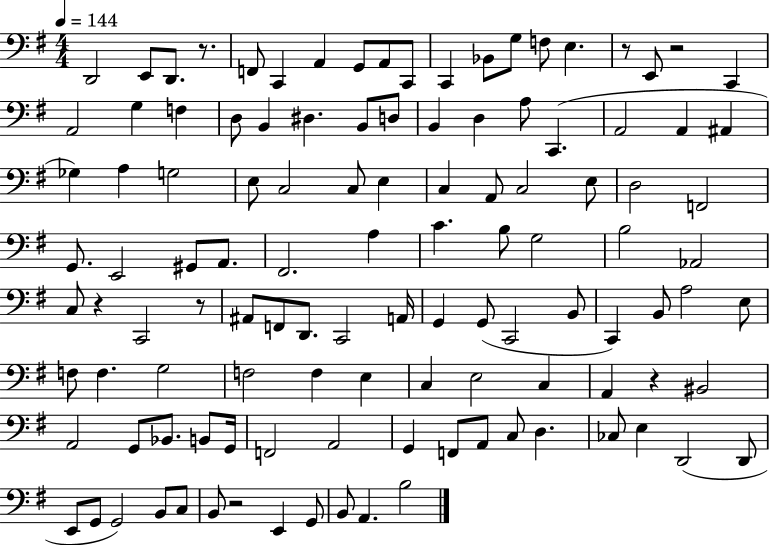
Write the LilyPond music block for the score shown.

{
  \clef bass
  \numericTimeSignature
  \time 4/4
  \key g \major
  \tempo 4 = 144
  d,2 e,8 d,8. r8. | f,8 c,4 a,4 g,8 a,8 c,8 | c,4 bes,8 g8 f8 e4. | r8 e,8 r2 c,4 | \break a,2 g4 f4 | d8 b,4 dis4. b,8 d8 | b,4 d4 a8 c,4.( | a,2 a,4 ais,4 | \break ges4) a4 g2 | e8 c2 c8 e4 | c4 a,8 c2 e8 | d2 f,2 | \break g,8. e,2 gis,8 a,8. | fis,2. a4 | c'4. b8 g2 | b2 aes,2 | \break c8 r4 c,2 r8 | ais,8 f,8 d,8. c,2 a,16 | g,4 g,8( c,2 b,8 | c,4) b,8 a2 e8 | \break f8 f4. g2 | f2 f4 e4 | c4 e2 c4 | a,4 r4 bis,2 | \break a,2 g,8 bes,8. b,8 g,16 | f,2 a,2 | g,4 f,8 a,8 c8 d4. | ces8 e4 d,2( d,8 | \break e,8 g,8 g,2) b,8 c8 | b,8 r2 e,4 g,8 | b,8 a,4. b2 | \bar "|."
}